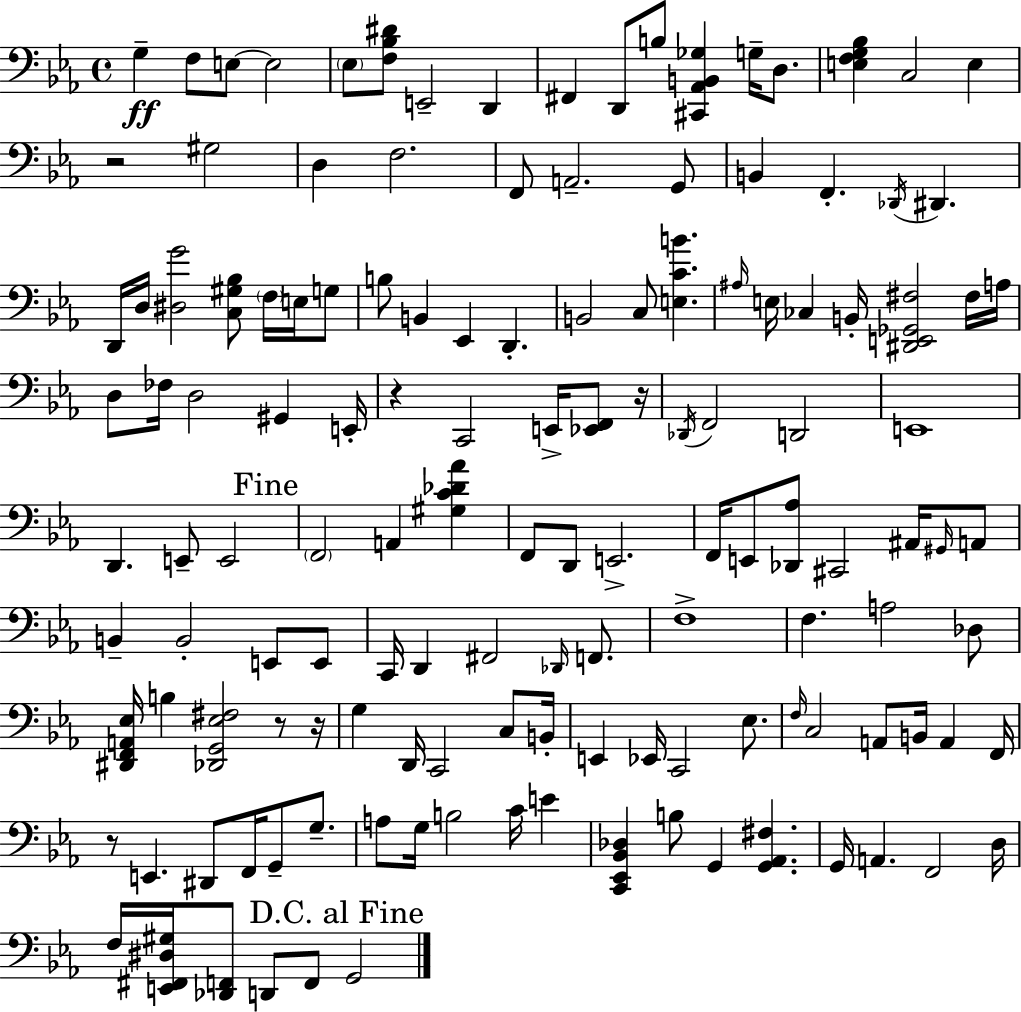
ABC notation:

X:1
T:
M:C
L:1/8
K:Cm clef=bass
!ff!!tenuto!G,2 F, =E,- =E,4 | E, [F,B,^D] !tenuto!=E,,4 =D,,2 | ^F,,2 D,, =B, [^C,,A,,=B,,_G,]2 !tenuto!=G,/2 D,3/2 | [=E,F,G,B,]2 C,4 =E,2 |
z4 ^G,4 | D,2 F,6 | F,, !tenuto!=A,,6 G,, | =B,,2 .F,,3 {/_D,,/2} ^D,,3 |
D,,/2 D,/2 [^D,G]4 [C,^G,B,] F,/2 =E,/2 =G, | =B, =B,,2 E,,2 .D,,3 | =B,,4 C, [=E,C=B]3 | {^A,/2} =E,/2 _C,2 .=B,,/2 [^D,,=E,,_G,,^F,]4 ^F,/2 =A,/2 |
D, _F,/2 D,4 ^G,,2 .=E,,/2 | z2 C,,4 !accent!=E,,/2 [_E,,F,,] z/2 | {/_D,,/2} F,,4 =D,,4 | =E,,8 |
D,,3 !tenuto!=E,, =E,,4 "^Fine"| F,,4 =A,,2 [^G,C_D_A]2 | F,, D,, !accent!=E,,6 | F,,/2 =E,, [_D,,A,] ^C,,4 ^A,,/2 {^G,,/2} =A,, |
!tenuto!=B,,2 .=B,,4 =E,, =E,, | C,,/2 D,,2 ^F,,4 {_D,,/2} =F,,3/2 | !accent!F,8 | F,3 =A,4 _D, |
[^D,,F,,=A,,E,]/2 =B,2 [_D,,G,,E,^F,]4 z z/2 | G,2 D,,/2 C,,4 C, .=B,,/2 | =E,,2 _E,,/2 C,,4 _E,3/2 | {F,/2} C,4 =A,, =B,,/2 =A,,2 F,,/2 |
z =E,,3 ^D,, F,,/2 !tenuto!G,, !tenuto!G,3/2 | =A, G,/2 =B,4 C/2 =E2 | [C,,E,,B,,_D,]2 =B, G,,2 [G,,A,,^F,]3 | G,,/2 =A,,3 F,,4 D,/2 |
F,/2 [=E,,^F,,^D,^G,]/2 [_D,,=F,,] =D,, =F,, =G,,4 "^D.C. al Fine"|]